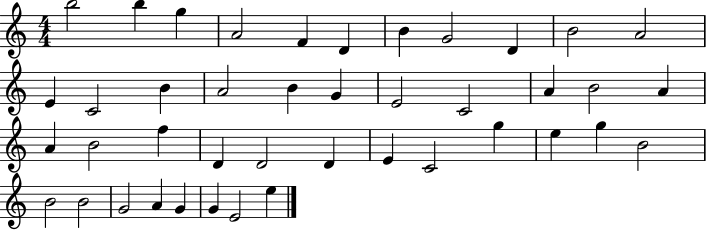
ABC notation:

X:1
T:
M:4/4
L:1/8
K:C
b4 b2 g2 | A4 F2 D2 | B2 G4 D2 | B4 A4 |
E2 C4 B2 | A4 B2 G2 | E4 C4 | A2 B4 A2 |
A2 B4 f2 | D2 D4 D2 | E2 C4 g2 | e2 g2 B4 |
B4 B4 | G4 A2 G2 | G2 E4 e2 |]